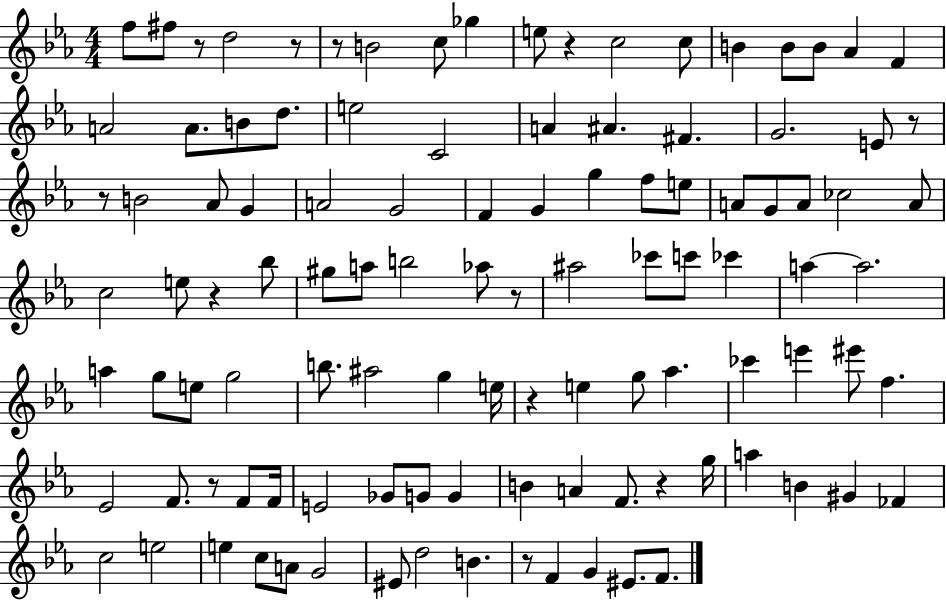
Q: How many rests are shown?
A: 12